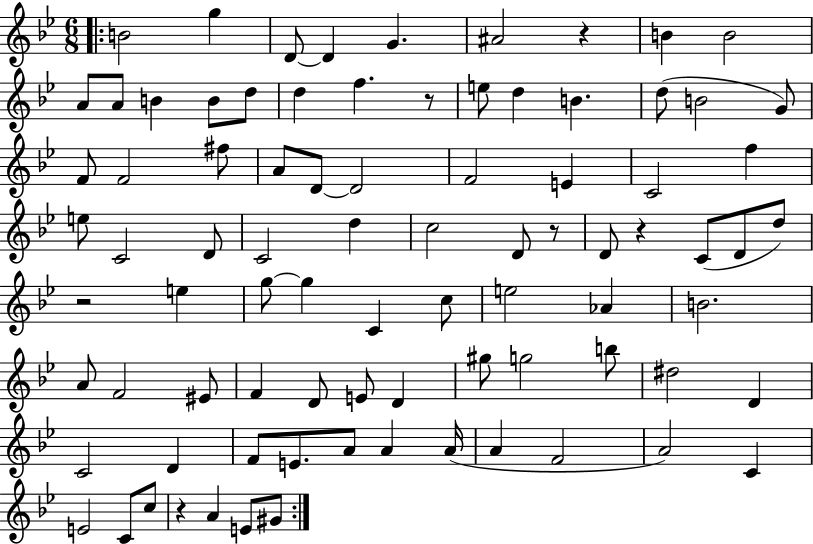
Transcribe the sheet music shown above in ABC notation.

X:1
T:
M:6/8
L:1/8
K:Bb
|: =B4 g2 | D- D2 G3 | ^A4 z2 | =B2 =B4 |
A A =B2 =B d | d2 f3 z | =e d2 =B3 | (d =B4 G) |
F F4 ^f | A D- D4 | F4 =E2 | C4 f2 |
=e C4 D | C4 d2 | c4 D z | D z2 (C D d) |
z4 =e2 | g- g2 C2 c | =e4 _A2 | =B6 |
A F4 ^E | F2 D =E D2 | ^g =g4 =b | ^d4 =D2 |
C4 D2 | F =E3/2 A A2 (A/2 | A2 F4 | A4) C2 |
=E4 C c | z2 A2 =E ^G :|